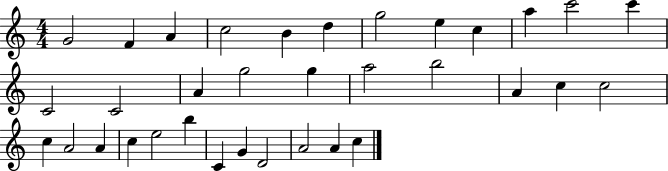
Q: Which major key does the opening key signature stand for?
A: C major